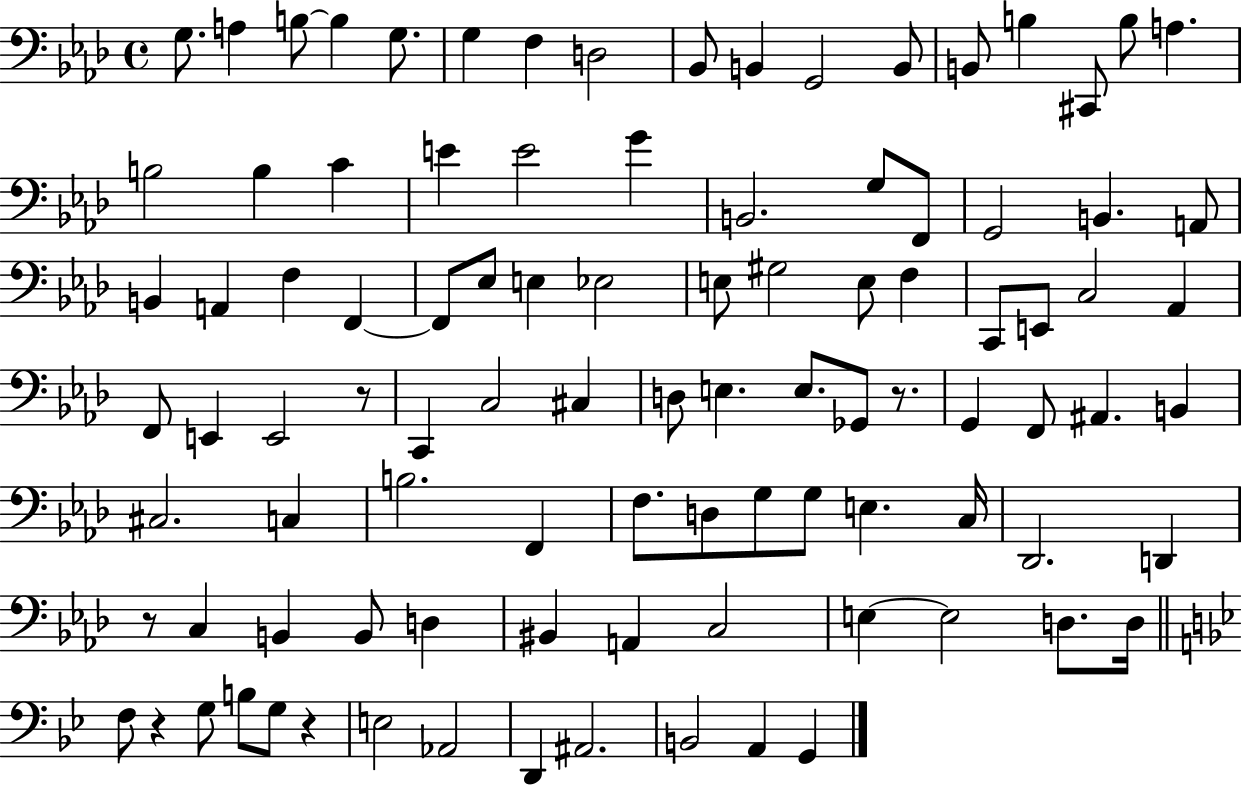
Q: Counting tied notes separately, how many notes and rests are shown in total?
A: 98